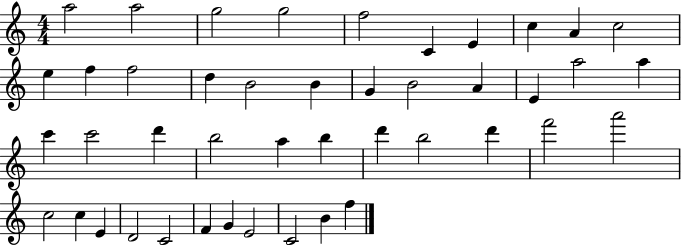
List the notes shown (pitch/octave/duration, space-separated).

A5/h A5/h G5/h G5/h F5/h C4/q E4/q C5/q A4/q C5/h E5/q F5/q F5/h D5/q B4/h B4/q G4/q B4/h A4/q E4/q A5/h A5/q C6/q C6/h D6/q B5/h A5/q B5/q D6/q B5/h D6/q F6/h A6/h C5/h C5/q E4/q D4/h C4/h F4/q G4/q E4/h C4/h B4/q F5/q